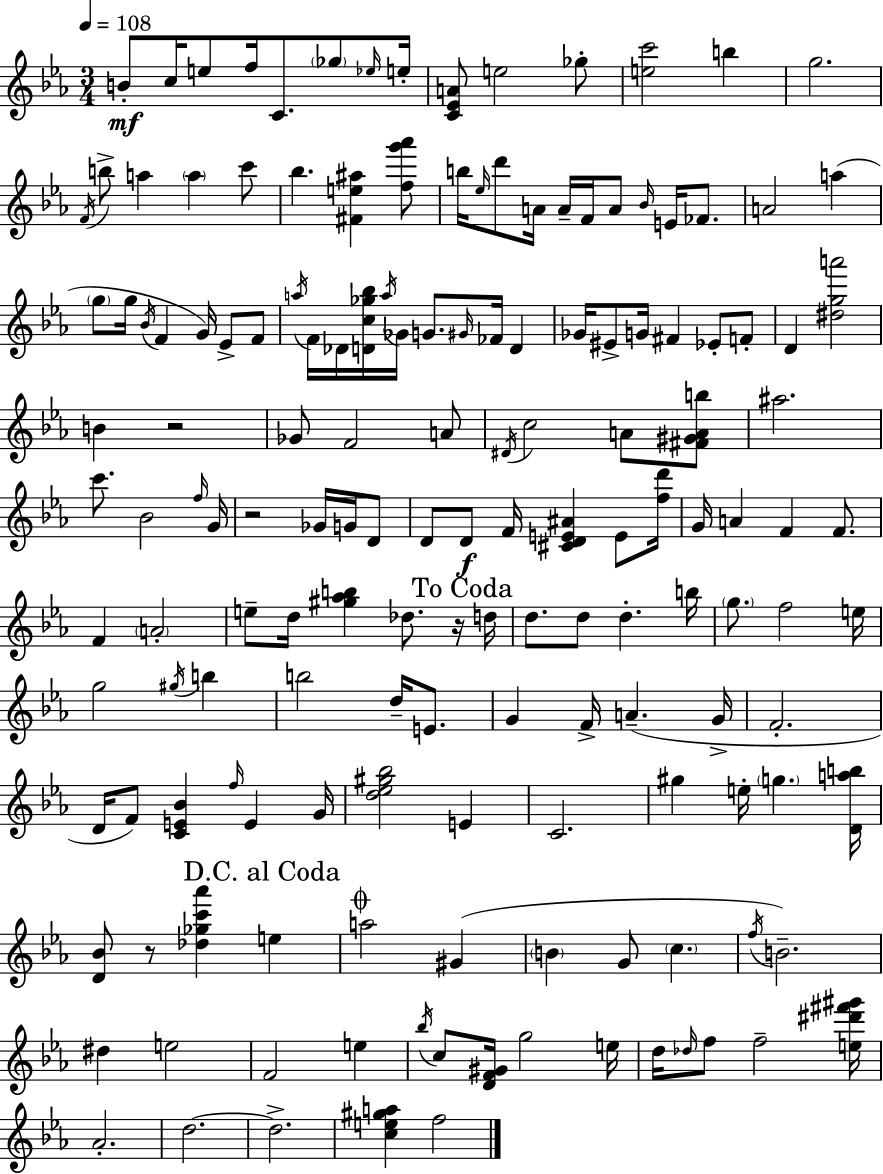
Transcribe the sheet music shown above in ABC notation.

X:1
T:
M:3/4
L:1/8
Q:1/4=108
K:Eb
!mf!.=B c/2 =e f/2 C3/2 _g {_e/2} .=e/2 | [CE=A] =e4 ._g | [=ec']4 =b2 | g6 |
{/F/2} !accent!=b =a2 =a2 c' | b3 [^F=e^a]2 [=fg'_a'] | =b/2 {e/2} d' =A/2 !tenuto!=A/2 F/2 =A {_B/2} =E/2 _F3/2 | =A4 (=a2 |
g g/2 {/B/2} F2 G/2) !accent!E F | {/=a/2} F/2 _D/2 [=Dc_gb]/2 {/=a/2} _G/2 =G3/2 {^G/2} _F/2 =D2 | _G/2 !accent!^E =G/2 ^F2 ._E .=F | D2 [^dg=a']4 |
=B2 z4 | _G F4 =A | {/^D/2} c4 =A [^F^G=A=b] | ^a6 |
c'3/2 B4 {f/2} G/2 | z4 _G/2 =G/2 D | D !f!D F/2 [^CD=E^A]2 =E [fd']/2 | G/2 =A2 F2 F3/2 |
F2 .=A4 | !tenuto!=e d/2 [^ga=b]2 _d3/2 z/2 =d/2 "^To Coda"| d3/2 d .d3 =b/2 | g3/2 f4 =e/2 |
g4 {/^g/2} =b2 | =b4 !tenuto!d/2 =E3/2 | G2 !accent!F/2 (!tenuto!=A3 !accent!G/2 | .F6 |
D/2 F) [C=EB]2 {f/2} =E2 G/2 | [de^gb]4 =E2 | C6 | ^g2 .=e/2 =g3 [D=a=b]/2 |
[DB] z [_d_gc'a']2 =e2 "^D.C. al Coda"| !coda!=a4 (^G2 | =B2 G c3 | {/f/2} !tenuto!=B6) |
^d2 =e4 | F4 =e2 | {/b/2} c [DF^G]/2 =g4 =e/2 | d/2 {_d/2} f !tenuto!f4 [=e^d'^f'^g']/2 |
.A6 | d6- | !accent!d6 | [c=e^g=a]2 f4 |]